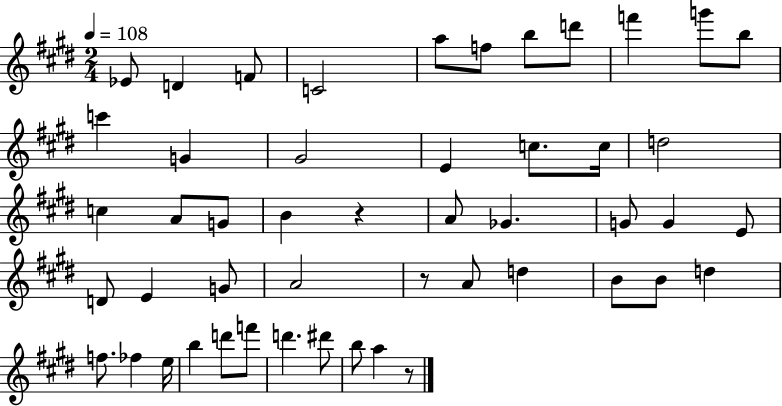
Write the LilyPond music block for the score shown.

{
  \clef treble
  \numericTimeSignature
  \time 2/4
  \key e \major
  \tempo 4 = 108
  ees'8 d'4 f'8 | c'2 | a''8 f''8 b''8 d'''8 | f'''4 g'''8 b''8 | \break c'''4 g'4 | gis'2 | e'4 c''8. c''16 | d''2 | \break c''4 a'8 g'8 | b'4 r4 | a'8 ges'4. | g'8 g'4 e'8 | \break d'8 e'4 g'8 | a'2 | r8 a'8 d''4 | b'8 b'8 d''4 | \break f''8. fes''4 e''16 | b''4 d'''8 f'''8 | d'''4. dis'''8 | b''8 a''4 r8 | \break \bar "|."
}